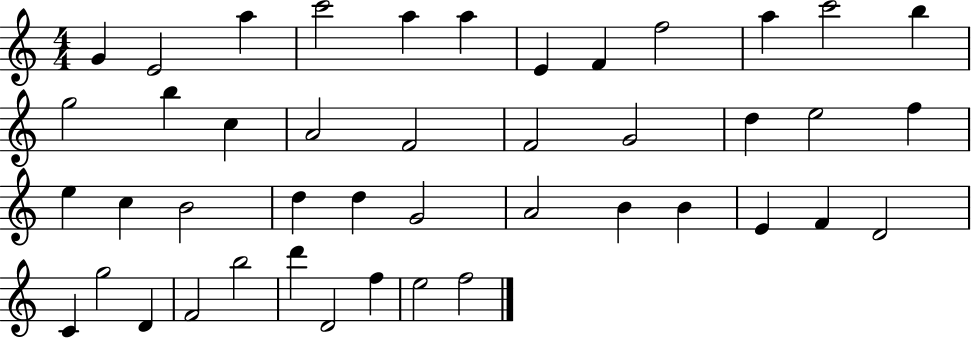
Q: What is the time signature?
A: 4/4